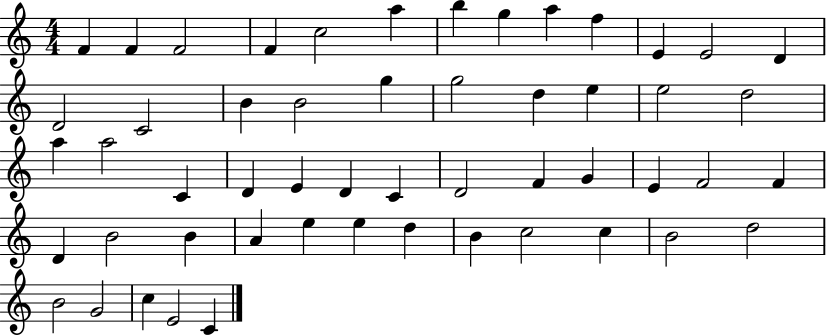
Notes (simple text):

F4/q F4/q F4/h F4/q C5/h A5/q B5/q G5/q A5/q F5/q E4/q E4/h D4/q D4/h C4/h B4/q B4/h G5/q G5/h D5/q E5/q E5/h D5/h A5/q A5/h C4/q D4/q E4/q D4/q C4/q D4/h F4/q G4/q E4/q F4/h F4/q D4/q B4/h B4/q A4/q E5/q E5/q D5/q B4/q C5/h C5/q B4/h D5/h B4/h G4/h C5/q E4/h C4/q